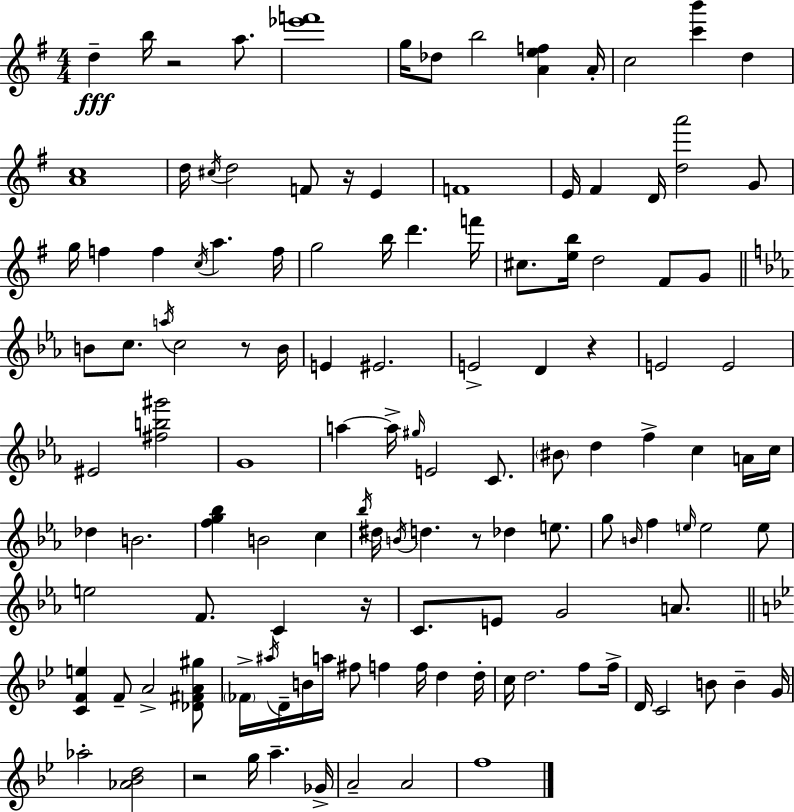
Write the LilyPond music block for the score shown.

{
  \clef treble
  \numericTimeSignature
  \time 4/4
  \key e \minor
  d''4--\fff b''16 r2 a''8. | <ees''' f'''>1 | g''16 des''8 b''2 <a' e'' f''>4 a'16-. | c''2 <c''' b'''>4 d''4 | \break <a' c''>1 | d''16 \acciaccatura { cis''16 } d''2 f'8 r16 e'4 | f'1 | e'16 fis'4 d'16 <d'' a'''>2 g'8 | \break g''16 f''4 f''4 \acciaccatura { c''16 } a''4. f''16 | g''2 b''16 d'''4. f'''16 | cis''8. <e'' b''>16 d''2 fis'8 g'8 | \bar "||" \break \key ees \major b'8 c''8. \acciaccatura { a''16 } c''2 r8 b'16 | e'4 eis'2. | e'2-> d'4 r4 | e'2 e'2 | \break eis'2 <fis'' b'' gis'''>2 | g'1 | a''4~ a''16-> \grace { gis''16 } e'2 c'8. | \parenthesize bis'8 d''4 f''4-> c''4 a'16 c''16 | \break des''4 b'2. | <f'' g'' bes''>4 b'2 c''4 | \acciaccatura { bes''16 } dis''16 \acciaccatura { b'16 } d''4. r8 des''4 e''8. | g''8 \grace { b'16 } f''4 \grace { e''16 } e''2 e''8 | \break e''2 f'8. c'4 r16 | c'8. e'8 g'2 a'8. | \bar "||" \break \key bes \major <c' f' e''>4 f'8-- a'2-> <des' fis' a' gis''>8 | \parenthesize fes'16-> \acciaccatura { ais''16 } d'16-- b'16 a''16 fis''8 f''4 f''16 d''4 d''16-. | c''16 d''2. f''8 f''16-> | d'16 c'2 b'8 b'4-- g'16 | \break aes''2-. <aes' bes' d''>2 | r2 g''16 a''4.-- ges'16-> | a'2-- a'2 | f''1 | \break \bar "|."
}